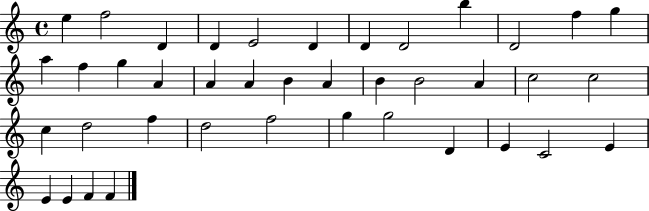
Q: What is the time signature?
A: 4/4